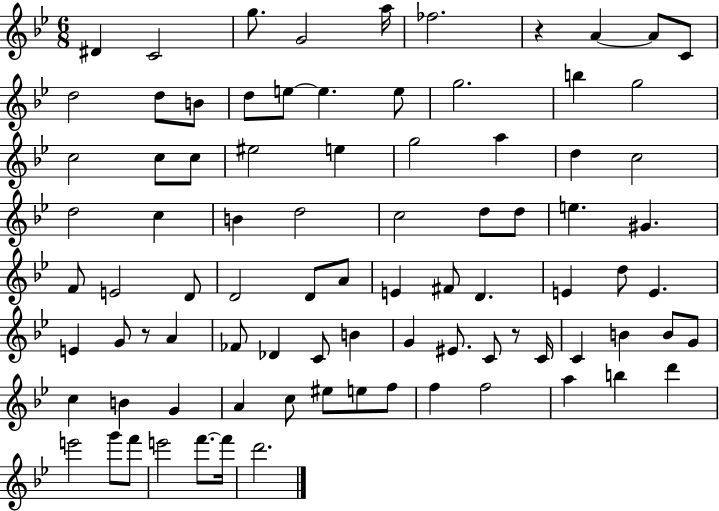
{
  \clef treble
  \numericTimeSignature
  \time 6/8
  \key bes \major
  dis'4 c'2 | g''8. g'2 a''16 | fes''2. | r4 a'4~ a'8 c'8 | \break d''2 d''8 b'8 | d''8 e''8~ e''4. e''8 | g''2. | b''4 g''2 | \break c''2 c''8 c''8 | eis''2 e''4 | g''2 a''4 | d''4 c''2 | \break d''2 c''4 | b'4 d''2 | c''2 d''8 d''8 | e''4. gis'4. | \break f'8 e'2 d'8 | d'2 d'8 a'8 | e'4 fis'8 d'4. | e'4 d''8 e'4. | \break e'4 g'8 r8 a'4 | fes'8 des'4 c'8 b'4 | g'4 eis'8. c'8 r8 c'16 | c'4 b'4 b'8 g'8 | \break c''4 b'4 g'4 | a'4 c''8 eis''8 e''8 f''8 | f''4 f''2 | a''4 b''4 d'''4 | \break e'''2 g'''8 f'''8 | e'''2 f'''8.~ f'''16 | d'''2. | \bar "|."
}